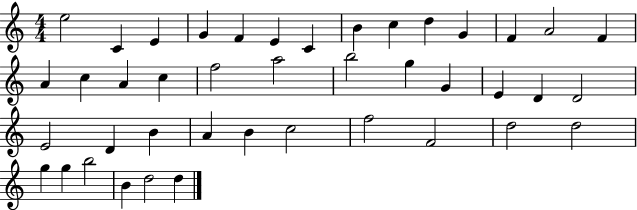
{
  \clef treble
  \numericTimeSignature
  \time 4/4
  \key c \major
  e''2 c'4 e'4 | g'4 f'4 e'4 c'4 | b'4 c''4 d''4 g'4 | f'4 a'2 f'4 | \break a'4 c''4 a'4 c''4 | f''2 a''2 | b''2 g''4 g'4 | e'4 d'4 d'2 | \break e'2 d'4 b'4 | a'4 b'4 c''2 | f''2 f'2 | d''2 d''2 | \break g''4 g''4 b''2 | b'4 d''2 d''4 | \bar "|."
}